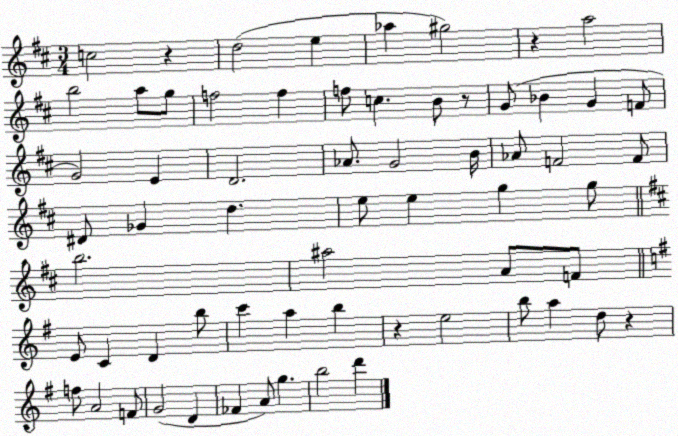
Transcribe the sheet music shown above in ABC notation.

X:1
T:
M:3/4
L:1/8
K:D
=c4 z2 | (d4 e2 | _a2 ^g4) | z2 a4 |
b4 a g | =f4 =f2 | =f =c3 B z | (G _B2 G2 =F |
G4) E2 | D6 | _A3/2 G4 B/2 | _A =F4 =F |
^D _G2 =d3 | e e2 g2 g ||
K:D
b6 | ^a4 =A =F ||
K:Em
E C2 D2 b | c'2 a2 b2 | z2 e4 | b a2 d z2 |
=f A4 =F | (G4 D2 | _F2 A) g3 | b4 d'2 |]